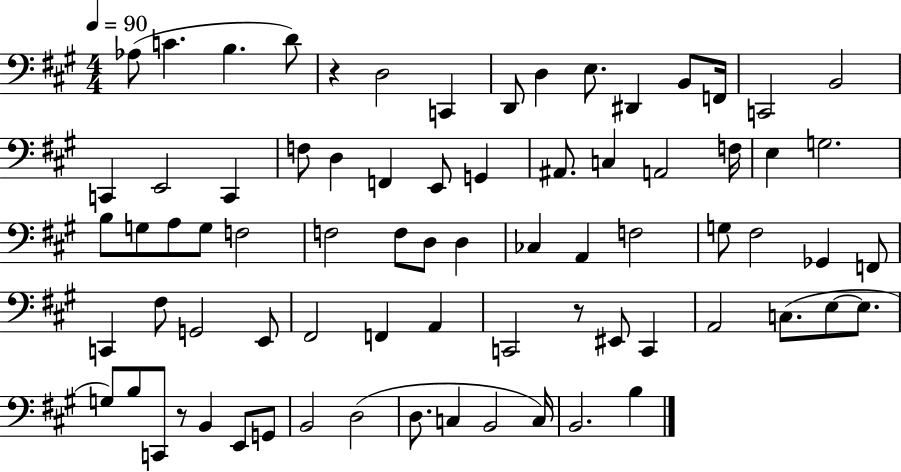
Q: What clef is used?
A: bass